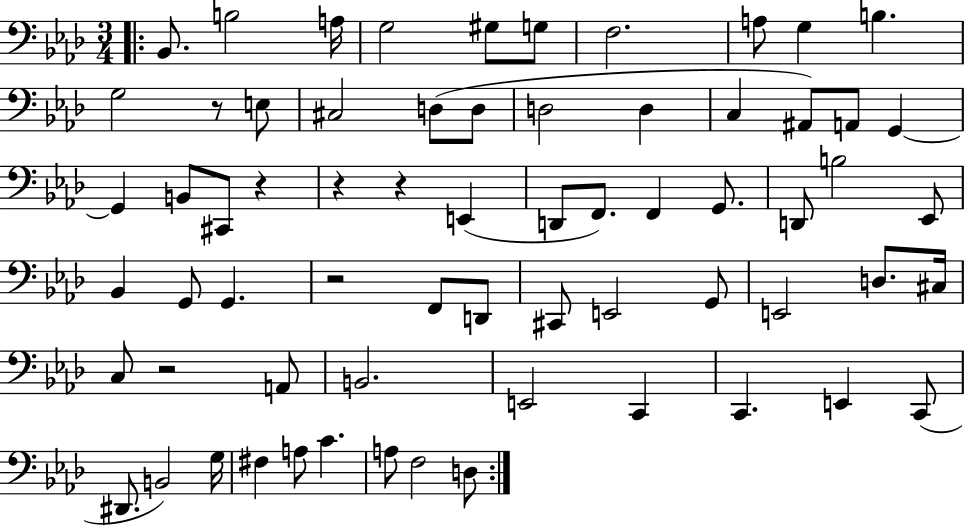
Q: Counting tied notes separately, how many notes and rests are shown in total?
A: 66